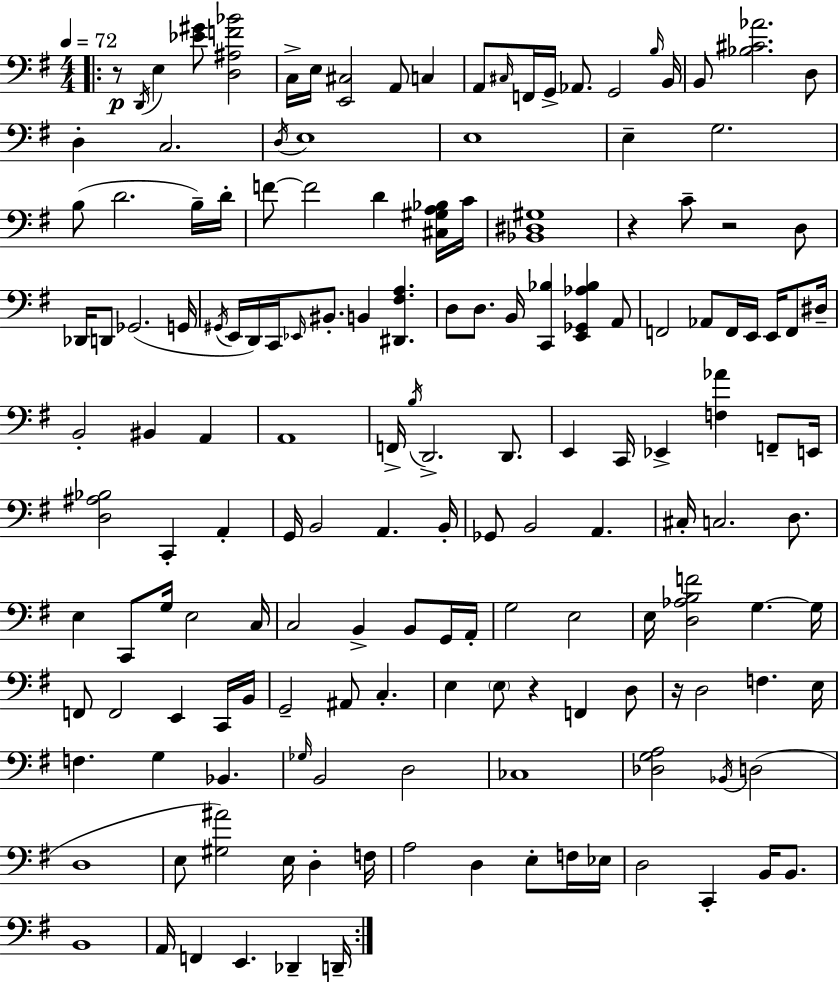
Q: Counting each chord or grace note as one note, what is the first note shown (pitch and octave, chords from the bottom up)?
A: D2